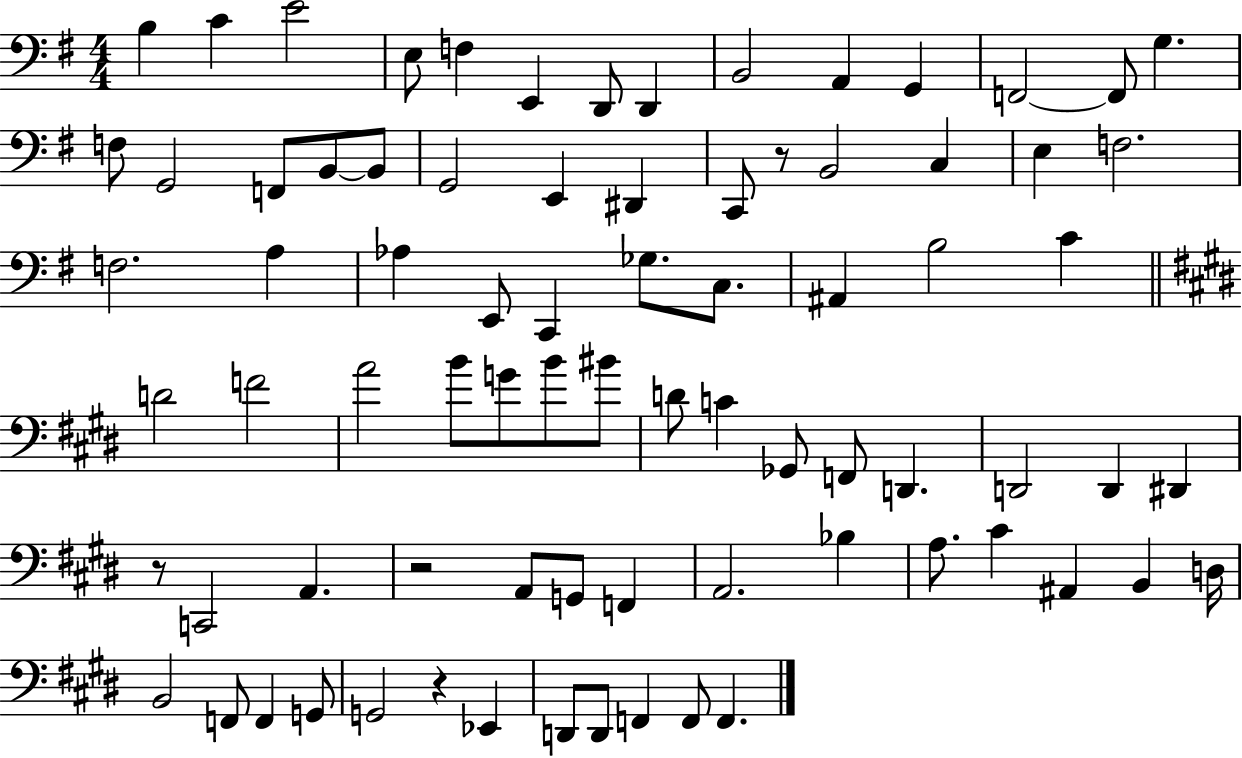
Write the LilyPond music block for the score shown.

{
  \clef bass
  \numericTimeSignature
  \time 4/4
  \key g \major
  b4 c'4 e'2 | e8 f4 e,4 d,8 d,4 | b,2 a,4 g,4 | f,2~ f,8 g4. | \break f8 g,2 f,8 b,8~ b,8 | g,2 e,4 dis,4 | c,8 r8 b,2 c4 | e4 f2. | \break f2. a4 | aes4 e,8 c,4 ges8. c8. | ais,4 b2 c'4 | \bar "||" \break \key e \major d'2 f'2 | a'2 b'8 g'8 b'8 bis'8 | d'8 c'4 ges,8 f,8 d,4. | d,2 d,4 dis,4 | \break r8 c,2 a,4. | r2 a,8 g,8 f,4 | a,2. bes4 | a8. cis'4 ais,4 b,4 d16 | \break b,2 f,8 f,4 g,8 | g,2 r4 ees,4 | d,8 d,8 f,4 f,8 f,4. | \bar "|."
}